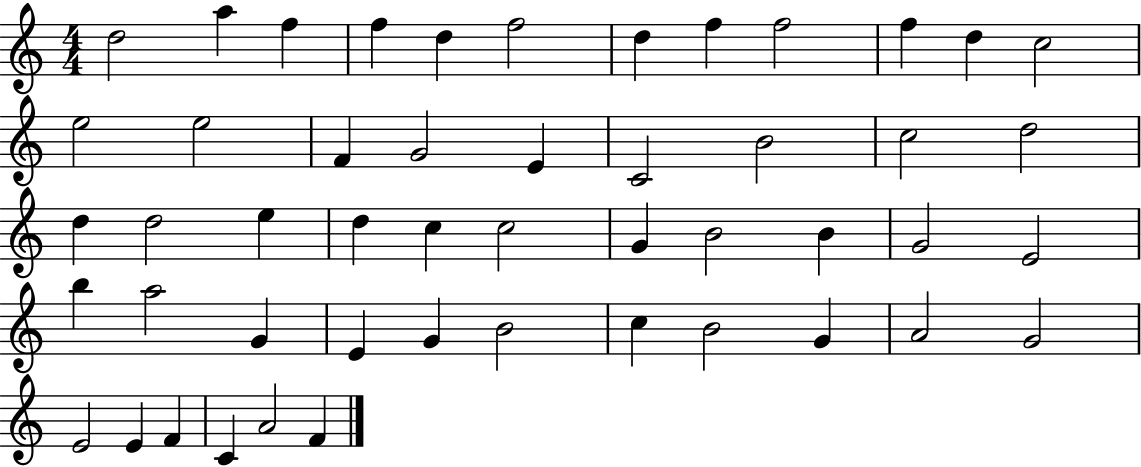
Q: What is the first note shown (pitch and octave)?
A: D5